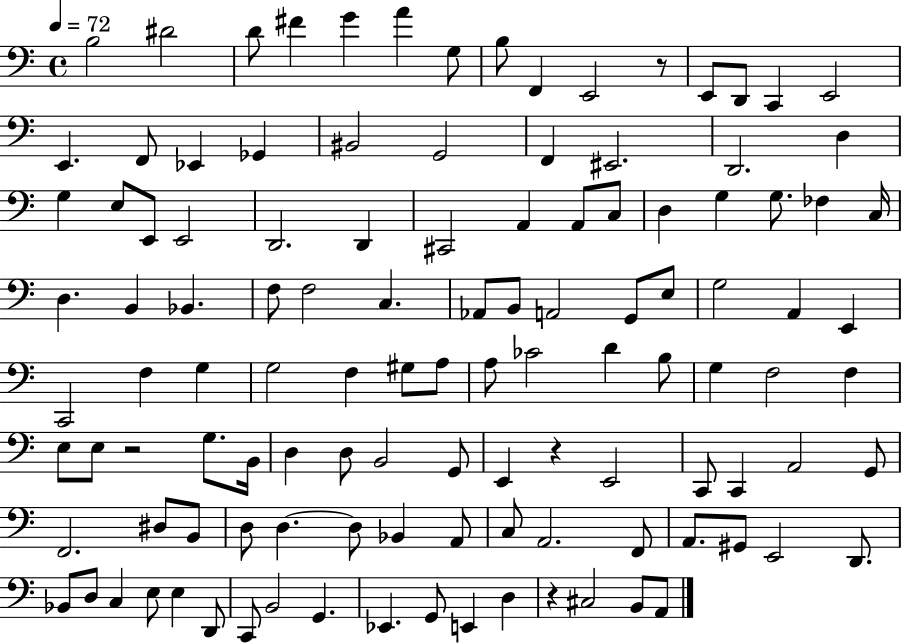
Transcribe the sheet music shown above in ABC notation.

X:1
T:
M:C
L:1/8
Q:1/4=72
K:C clef=bass
B,4 ^D4 | D ^F2 G2 A2 G, | B, F,,2 E,,4 z | E,, D,, C,,2 E,,4 |
E,,3 F,, _E,,2 _G,,2 | ^B,,4 G,,4 | F,,2 ^E,,6 | D,,6 D,2 |
G,2 E, E,, E,,4 | D,,6 D,,2 | ^C,,4 A,,2 A,, =C, | D,2 G,2 G,3/2 _F,2 C,/2 |
D,3 B,,2 _B,,3 | F, F,4 C,3 | _A,, B,, =A,,4 G,, E, | G,4 A,,2 E,,2 |
C,,4 F,2 G,2 | G,4 F,2 ^G, A, | A, _C4 D2 B, | G,2 F,4 F,2 |
E, E, z4 G,3/2 B,,/2 | D,2 D, B,,4 G,, | E,,2 z2 E,,4 | C,, C,,2 A,,4 G,, |
F,,6 ^D, B,, | D, D,3- D, _B,,2 A,, | C, A,,6 F,, | A,,3/2 ^G,, E,,4 D,,3/2 |
_B,, D, C,2 E, E,2 D,, | C,, B,,4 G,,3 | _E,,3 G,, =E,,2 D,2 | z2 ^C,4 B,, A,, |]